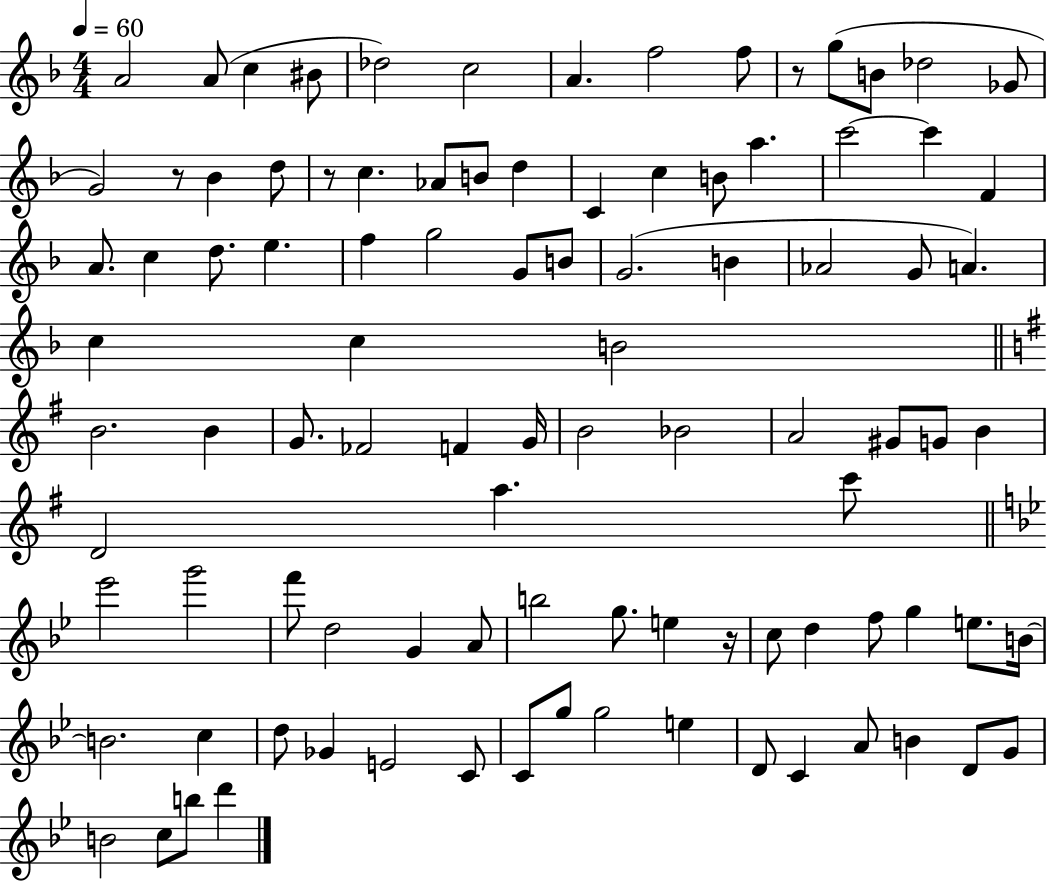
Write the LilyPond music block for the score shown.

{
  \clef treble
  \numericTimeSignature
  \time 4/4
  \key f \major
  \tempo 4 = 60
  a'2 a'8( c''4 bis'8 | des''2) c''2 | a'4. f''2 f''8 | r8 g''8( b'8 des''2 ges'8 | \break g'2) r8 bes'4 d''8 | r8 c''4. aes'8 b'8 d''4 | c'4 c''4 b'8 a''4. | c'''2~ c'''4 f'4 | \break a'8. c''4 d''8. e''4. | f''4 g''2 g'8 b'8 | g'2.( b'4 | aes'2 g'8 a'4.) | \break c''4 c''4 b'2 | \bar "||" \break \key g \major b'2. b'4 | g'8. fes'2 f'4 g'16 | b'2 bes'2 | a'2 gis'8 g'8 b'4 | \break d'2 a''4. c'''8 | \bar "||" \break \key g \minor ees'''2 g'''2 | f'''8 d''2 g'4 a'8 | b''2 g''8. e''4 r16 | c''8 d''4 f''8 g''4 e''8. b'16~ | \break b'2. c''4 | d''8 ges'4 e'2 c'8 | c'8 g''8 g''2 e''4 | d'8 c'4 a'8 b'4 d'8 g'8 | \break b'2 c''8 b''8 d'''4 | \bar "|."
}